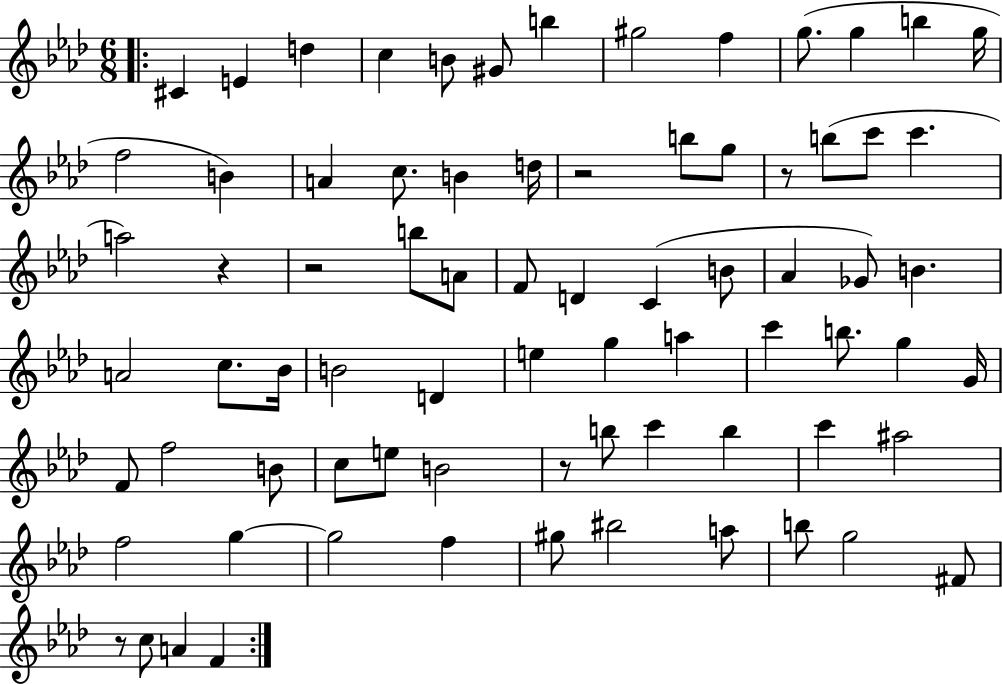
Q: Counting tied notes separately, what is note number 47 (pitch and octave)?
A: F4